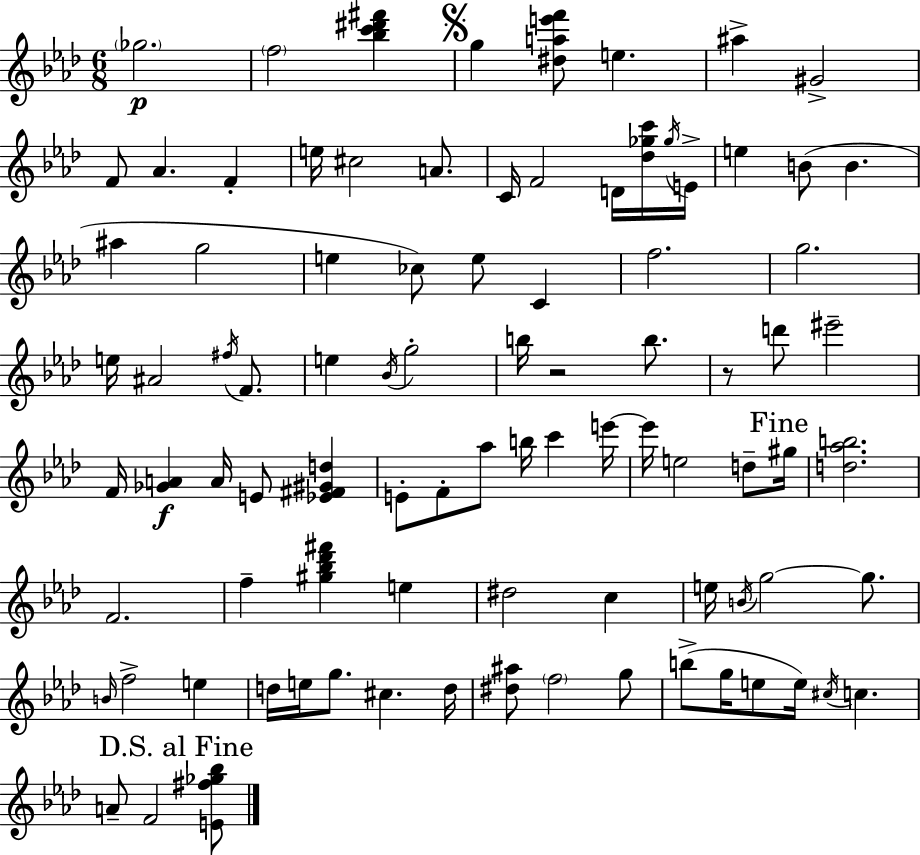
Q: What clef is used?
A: treble